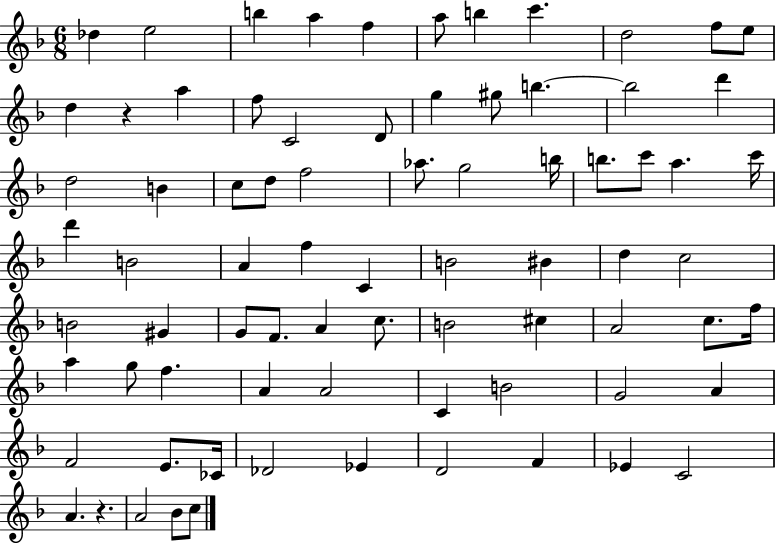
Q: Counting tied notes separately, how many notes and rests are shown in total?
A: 77